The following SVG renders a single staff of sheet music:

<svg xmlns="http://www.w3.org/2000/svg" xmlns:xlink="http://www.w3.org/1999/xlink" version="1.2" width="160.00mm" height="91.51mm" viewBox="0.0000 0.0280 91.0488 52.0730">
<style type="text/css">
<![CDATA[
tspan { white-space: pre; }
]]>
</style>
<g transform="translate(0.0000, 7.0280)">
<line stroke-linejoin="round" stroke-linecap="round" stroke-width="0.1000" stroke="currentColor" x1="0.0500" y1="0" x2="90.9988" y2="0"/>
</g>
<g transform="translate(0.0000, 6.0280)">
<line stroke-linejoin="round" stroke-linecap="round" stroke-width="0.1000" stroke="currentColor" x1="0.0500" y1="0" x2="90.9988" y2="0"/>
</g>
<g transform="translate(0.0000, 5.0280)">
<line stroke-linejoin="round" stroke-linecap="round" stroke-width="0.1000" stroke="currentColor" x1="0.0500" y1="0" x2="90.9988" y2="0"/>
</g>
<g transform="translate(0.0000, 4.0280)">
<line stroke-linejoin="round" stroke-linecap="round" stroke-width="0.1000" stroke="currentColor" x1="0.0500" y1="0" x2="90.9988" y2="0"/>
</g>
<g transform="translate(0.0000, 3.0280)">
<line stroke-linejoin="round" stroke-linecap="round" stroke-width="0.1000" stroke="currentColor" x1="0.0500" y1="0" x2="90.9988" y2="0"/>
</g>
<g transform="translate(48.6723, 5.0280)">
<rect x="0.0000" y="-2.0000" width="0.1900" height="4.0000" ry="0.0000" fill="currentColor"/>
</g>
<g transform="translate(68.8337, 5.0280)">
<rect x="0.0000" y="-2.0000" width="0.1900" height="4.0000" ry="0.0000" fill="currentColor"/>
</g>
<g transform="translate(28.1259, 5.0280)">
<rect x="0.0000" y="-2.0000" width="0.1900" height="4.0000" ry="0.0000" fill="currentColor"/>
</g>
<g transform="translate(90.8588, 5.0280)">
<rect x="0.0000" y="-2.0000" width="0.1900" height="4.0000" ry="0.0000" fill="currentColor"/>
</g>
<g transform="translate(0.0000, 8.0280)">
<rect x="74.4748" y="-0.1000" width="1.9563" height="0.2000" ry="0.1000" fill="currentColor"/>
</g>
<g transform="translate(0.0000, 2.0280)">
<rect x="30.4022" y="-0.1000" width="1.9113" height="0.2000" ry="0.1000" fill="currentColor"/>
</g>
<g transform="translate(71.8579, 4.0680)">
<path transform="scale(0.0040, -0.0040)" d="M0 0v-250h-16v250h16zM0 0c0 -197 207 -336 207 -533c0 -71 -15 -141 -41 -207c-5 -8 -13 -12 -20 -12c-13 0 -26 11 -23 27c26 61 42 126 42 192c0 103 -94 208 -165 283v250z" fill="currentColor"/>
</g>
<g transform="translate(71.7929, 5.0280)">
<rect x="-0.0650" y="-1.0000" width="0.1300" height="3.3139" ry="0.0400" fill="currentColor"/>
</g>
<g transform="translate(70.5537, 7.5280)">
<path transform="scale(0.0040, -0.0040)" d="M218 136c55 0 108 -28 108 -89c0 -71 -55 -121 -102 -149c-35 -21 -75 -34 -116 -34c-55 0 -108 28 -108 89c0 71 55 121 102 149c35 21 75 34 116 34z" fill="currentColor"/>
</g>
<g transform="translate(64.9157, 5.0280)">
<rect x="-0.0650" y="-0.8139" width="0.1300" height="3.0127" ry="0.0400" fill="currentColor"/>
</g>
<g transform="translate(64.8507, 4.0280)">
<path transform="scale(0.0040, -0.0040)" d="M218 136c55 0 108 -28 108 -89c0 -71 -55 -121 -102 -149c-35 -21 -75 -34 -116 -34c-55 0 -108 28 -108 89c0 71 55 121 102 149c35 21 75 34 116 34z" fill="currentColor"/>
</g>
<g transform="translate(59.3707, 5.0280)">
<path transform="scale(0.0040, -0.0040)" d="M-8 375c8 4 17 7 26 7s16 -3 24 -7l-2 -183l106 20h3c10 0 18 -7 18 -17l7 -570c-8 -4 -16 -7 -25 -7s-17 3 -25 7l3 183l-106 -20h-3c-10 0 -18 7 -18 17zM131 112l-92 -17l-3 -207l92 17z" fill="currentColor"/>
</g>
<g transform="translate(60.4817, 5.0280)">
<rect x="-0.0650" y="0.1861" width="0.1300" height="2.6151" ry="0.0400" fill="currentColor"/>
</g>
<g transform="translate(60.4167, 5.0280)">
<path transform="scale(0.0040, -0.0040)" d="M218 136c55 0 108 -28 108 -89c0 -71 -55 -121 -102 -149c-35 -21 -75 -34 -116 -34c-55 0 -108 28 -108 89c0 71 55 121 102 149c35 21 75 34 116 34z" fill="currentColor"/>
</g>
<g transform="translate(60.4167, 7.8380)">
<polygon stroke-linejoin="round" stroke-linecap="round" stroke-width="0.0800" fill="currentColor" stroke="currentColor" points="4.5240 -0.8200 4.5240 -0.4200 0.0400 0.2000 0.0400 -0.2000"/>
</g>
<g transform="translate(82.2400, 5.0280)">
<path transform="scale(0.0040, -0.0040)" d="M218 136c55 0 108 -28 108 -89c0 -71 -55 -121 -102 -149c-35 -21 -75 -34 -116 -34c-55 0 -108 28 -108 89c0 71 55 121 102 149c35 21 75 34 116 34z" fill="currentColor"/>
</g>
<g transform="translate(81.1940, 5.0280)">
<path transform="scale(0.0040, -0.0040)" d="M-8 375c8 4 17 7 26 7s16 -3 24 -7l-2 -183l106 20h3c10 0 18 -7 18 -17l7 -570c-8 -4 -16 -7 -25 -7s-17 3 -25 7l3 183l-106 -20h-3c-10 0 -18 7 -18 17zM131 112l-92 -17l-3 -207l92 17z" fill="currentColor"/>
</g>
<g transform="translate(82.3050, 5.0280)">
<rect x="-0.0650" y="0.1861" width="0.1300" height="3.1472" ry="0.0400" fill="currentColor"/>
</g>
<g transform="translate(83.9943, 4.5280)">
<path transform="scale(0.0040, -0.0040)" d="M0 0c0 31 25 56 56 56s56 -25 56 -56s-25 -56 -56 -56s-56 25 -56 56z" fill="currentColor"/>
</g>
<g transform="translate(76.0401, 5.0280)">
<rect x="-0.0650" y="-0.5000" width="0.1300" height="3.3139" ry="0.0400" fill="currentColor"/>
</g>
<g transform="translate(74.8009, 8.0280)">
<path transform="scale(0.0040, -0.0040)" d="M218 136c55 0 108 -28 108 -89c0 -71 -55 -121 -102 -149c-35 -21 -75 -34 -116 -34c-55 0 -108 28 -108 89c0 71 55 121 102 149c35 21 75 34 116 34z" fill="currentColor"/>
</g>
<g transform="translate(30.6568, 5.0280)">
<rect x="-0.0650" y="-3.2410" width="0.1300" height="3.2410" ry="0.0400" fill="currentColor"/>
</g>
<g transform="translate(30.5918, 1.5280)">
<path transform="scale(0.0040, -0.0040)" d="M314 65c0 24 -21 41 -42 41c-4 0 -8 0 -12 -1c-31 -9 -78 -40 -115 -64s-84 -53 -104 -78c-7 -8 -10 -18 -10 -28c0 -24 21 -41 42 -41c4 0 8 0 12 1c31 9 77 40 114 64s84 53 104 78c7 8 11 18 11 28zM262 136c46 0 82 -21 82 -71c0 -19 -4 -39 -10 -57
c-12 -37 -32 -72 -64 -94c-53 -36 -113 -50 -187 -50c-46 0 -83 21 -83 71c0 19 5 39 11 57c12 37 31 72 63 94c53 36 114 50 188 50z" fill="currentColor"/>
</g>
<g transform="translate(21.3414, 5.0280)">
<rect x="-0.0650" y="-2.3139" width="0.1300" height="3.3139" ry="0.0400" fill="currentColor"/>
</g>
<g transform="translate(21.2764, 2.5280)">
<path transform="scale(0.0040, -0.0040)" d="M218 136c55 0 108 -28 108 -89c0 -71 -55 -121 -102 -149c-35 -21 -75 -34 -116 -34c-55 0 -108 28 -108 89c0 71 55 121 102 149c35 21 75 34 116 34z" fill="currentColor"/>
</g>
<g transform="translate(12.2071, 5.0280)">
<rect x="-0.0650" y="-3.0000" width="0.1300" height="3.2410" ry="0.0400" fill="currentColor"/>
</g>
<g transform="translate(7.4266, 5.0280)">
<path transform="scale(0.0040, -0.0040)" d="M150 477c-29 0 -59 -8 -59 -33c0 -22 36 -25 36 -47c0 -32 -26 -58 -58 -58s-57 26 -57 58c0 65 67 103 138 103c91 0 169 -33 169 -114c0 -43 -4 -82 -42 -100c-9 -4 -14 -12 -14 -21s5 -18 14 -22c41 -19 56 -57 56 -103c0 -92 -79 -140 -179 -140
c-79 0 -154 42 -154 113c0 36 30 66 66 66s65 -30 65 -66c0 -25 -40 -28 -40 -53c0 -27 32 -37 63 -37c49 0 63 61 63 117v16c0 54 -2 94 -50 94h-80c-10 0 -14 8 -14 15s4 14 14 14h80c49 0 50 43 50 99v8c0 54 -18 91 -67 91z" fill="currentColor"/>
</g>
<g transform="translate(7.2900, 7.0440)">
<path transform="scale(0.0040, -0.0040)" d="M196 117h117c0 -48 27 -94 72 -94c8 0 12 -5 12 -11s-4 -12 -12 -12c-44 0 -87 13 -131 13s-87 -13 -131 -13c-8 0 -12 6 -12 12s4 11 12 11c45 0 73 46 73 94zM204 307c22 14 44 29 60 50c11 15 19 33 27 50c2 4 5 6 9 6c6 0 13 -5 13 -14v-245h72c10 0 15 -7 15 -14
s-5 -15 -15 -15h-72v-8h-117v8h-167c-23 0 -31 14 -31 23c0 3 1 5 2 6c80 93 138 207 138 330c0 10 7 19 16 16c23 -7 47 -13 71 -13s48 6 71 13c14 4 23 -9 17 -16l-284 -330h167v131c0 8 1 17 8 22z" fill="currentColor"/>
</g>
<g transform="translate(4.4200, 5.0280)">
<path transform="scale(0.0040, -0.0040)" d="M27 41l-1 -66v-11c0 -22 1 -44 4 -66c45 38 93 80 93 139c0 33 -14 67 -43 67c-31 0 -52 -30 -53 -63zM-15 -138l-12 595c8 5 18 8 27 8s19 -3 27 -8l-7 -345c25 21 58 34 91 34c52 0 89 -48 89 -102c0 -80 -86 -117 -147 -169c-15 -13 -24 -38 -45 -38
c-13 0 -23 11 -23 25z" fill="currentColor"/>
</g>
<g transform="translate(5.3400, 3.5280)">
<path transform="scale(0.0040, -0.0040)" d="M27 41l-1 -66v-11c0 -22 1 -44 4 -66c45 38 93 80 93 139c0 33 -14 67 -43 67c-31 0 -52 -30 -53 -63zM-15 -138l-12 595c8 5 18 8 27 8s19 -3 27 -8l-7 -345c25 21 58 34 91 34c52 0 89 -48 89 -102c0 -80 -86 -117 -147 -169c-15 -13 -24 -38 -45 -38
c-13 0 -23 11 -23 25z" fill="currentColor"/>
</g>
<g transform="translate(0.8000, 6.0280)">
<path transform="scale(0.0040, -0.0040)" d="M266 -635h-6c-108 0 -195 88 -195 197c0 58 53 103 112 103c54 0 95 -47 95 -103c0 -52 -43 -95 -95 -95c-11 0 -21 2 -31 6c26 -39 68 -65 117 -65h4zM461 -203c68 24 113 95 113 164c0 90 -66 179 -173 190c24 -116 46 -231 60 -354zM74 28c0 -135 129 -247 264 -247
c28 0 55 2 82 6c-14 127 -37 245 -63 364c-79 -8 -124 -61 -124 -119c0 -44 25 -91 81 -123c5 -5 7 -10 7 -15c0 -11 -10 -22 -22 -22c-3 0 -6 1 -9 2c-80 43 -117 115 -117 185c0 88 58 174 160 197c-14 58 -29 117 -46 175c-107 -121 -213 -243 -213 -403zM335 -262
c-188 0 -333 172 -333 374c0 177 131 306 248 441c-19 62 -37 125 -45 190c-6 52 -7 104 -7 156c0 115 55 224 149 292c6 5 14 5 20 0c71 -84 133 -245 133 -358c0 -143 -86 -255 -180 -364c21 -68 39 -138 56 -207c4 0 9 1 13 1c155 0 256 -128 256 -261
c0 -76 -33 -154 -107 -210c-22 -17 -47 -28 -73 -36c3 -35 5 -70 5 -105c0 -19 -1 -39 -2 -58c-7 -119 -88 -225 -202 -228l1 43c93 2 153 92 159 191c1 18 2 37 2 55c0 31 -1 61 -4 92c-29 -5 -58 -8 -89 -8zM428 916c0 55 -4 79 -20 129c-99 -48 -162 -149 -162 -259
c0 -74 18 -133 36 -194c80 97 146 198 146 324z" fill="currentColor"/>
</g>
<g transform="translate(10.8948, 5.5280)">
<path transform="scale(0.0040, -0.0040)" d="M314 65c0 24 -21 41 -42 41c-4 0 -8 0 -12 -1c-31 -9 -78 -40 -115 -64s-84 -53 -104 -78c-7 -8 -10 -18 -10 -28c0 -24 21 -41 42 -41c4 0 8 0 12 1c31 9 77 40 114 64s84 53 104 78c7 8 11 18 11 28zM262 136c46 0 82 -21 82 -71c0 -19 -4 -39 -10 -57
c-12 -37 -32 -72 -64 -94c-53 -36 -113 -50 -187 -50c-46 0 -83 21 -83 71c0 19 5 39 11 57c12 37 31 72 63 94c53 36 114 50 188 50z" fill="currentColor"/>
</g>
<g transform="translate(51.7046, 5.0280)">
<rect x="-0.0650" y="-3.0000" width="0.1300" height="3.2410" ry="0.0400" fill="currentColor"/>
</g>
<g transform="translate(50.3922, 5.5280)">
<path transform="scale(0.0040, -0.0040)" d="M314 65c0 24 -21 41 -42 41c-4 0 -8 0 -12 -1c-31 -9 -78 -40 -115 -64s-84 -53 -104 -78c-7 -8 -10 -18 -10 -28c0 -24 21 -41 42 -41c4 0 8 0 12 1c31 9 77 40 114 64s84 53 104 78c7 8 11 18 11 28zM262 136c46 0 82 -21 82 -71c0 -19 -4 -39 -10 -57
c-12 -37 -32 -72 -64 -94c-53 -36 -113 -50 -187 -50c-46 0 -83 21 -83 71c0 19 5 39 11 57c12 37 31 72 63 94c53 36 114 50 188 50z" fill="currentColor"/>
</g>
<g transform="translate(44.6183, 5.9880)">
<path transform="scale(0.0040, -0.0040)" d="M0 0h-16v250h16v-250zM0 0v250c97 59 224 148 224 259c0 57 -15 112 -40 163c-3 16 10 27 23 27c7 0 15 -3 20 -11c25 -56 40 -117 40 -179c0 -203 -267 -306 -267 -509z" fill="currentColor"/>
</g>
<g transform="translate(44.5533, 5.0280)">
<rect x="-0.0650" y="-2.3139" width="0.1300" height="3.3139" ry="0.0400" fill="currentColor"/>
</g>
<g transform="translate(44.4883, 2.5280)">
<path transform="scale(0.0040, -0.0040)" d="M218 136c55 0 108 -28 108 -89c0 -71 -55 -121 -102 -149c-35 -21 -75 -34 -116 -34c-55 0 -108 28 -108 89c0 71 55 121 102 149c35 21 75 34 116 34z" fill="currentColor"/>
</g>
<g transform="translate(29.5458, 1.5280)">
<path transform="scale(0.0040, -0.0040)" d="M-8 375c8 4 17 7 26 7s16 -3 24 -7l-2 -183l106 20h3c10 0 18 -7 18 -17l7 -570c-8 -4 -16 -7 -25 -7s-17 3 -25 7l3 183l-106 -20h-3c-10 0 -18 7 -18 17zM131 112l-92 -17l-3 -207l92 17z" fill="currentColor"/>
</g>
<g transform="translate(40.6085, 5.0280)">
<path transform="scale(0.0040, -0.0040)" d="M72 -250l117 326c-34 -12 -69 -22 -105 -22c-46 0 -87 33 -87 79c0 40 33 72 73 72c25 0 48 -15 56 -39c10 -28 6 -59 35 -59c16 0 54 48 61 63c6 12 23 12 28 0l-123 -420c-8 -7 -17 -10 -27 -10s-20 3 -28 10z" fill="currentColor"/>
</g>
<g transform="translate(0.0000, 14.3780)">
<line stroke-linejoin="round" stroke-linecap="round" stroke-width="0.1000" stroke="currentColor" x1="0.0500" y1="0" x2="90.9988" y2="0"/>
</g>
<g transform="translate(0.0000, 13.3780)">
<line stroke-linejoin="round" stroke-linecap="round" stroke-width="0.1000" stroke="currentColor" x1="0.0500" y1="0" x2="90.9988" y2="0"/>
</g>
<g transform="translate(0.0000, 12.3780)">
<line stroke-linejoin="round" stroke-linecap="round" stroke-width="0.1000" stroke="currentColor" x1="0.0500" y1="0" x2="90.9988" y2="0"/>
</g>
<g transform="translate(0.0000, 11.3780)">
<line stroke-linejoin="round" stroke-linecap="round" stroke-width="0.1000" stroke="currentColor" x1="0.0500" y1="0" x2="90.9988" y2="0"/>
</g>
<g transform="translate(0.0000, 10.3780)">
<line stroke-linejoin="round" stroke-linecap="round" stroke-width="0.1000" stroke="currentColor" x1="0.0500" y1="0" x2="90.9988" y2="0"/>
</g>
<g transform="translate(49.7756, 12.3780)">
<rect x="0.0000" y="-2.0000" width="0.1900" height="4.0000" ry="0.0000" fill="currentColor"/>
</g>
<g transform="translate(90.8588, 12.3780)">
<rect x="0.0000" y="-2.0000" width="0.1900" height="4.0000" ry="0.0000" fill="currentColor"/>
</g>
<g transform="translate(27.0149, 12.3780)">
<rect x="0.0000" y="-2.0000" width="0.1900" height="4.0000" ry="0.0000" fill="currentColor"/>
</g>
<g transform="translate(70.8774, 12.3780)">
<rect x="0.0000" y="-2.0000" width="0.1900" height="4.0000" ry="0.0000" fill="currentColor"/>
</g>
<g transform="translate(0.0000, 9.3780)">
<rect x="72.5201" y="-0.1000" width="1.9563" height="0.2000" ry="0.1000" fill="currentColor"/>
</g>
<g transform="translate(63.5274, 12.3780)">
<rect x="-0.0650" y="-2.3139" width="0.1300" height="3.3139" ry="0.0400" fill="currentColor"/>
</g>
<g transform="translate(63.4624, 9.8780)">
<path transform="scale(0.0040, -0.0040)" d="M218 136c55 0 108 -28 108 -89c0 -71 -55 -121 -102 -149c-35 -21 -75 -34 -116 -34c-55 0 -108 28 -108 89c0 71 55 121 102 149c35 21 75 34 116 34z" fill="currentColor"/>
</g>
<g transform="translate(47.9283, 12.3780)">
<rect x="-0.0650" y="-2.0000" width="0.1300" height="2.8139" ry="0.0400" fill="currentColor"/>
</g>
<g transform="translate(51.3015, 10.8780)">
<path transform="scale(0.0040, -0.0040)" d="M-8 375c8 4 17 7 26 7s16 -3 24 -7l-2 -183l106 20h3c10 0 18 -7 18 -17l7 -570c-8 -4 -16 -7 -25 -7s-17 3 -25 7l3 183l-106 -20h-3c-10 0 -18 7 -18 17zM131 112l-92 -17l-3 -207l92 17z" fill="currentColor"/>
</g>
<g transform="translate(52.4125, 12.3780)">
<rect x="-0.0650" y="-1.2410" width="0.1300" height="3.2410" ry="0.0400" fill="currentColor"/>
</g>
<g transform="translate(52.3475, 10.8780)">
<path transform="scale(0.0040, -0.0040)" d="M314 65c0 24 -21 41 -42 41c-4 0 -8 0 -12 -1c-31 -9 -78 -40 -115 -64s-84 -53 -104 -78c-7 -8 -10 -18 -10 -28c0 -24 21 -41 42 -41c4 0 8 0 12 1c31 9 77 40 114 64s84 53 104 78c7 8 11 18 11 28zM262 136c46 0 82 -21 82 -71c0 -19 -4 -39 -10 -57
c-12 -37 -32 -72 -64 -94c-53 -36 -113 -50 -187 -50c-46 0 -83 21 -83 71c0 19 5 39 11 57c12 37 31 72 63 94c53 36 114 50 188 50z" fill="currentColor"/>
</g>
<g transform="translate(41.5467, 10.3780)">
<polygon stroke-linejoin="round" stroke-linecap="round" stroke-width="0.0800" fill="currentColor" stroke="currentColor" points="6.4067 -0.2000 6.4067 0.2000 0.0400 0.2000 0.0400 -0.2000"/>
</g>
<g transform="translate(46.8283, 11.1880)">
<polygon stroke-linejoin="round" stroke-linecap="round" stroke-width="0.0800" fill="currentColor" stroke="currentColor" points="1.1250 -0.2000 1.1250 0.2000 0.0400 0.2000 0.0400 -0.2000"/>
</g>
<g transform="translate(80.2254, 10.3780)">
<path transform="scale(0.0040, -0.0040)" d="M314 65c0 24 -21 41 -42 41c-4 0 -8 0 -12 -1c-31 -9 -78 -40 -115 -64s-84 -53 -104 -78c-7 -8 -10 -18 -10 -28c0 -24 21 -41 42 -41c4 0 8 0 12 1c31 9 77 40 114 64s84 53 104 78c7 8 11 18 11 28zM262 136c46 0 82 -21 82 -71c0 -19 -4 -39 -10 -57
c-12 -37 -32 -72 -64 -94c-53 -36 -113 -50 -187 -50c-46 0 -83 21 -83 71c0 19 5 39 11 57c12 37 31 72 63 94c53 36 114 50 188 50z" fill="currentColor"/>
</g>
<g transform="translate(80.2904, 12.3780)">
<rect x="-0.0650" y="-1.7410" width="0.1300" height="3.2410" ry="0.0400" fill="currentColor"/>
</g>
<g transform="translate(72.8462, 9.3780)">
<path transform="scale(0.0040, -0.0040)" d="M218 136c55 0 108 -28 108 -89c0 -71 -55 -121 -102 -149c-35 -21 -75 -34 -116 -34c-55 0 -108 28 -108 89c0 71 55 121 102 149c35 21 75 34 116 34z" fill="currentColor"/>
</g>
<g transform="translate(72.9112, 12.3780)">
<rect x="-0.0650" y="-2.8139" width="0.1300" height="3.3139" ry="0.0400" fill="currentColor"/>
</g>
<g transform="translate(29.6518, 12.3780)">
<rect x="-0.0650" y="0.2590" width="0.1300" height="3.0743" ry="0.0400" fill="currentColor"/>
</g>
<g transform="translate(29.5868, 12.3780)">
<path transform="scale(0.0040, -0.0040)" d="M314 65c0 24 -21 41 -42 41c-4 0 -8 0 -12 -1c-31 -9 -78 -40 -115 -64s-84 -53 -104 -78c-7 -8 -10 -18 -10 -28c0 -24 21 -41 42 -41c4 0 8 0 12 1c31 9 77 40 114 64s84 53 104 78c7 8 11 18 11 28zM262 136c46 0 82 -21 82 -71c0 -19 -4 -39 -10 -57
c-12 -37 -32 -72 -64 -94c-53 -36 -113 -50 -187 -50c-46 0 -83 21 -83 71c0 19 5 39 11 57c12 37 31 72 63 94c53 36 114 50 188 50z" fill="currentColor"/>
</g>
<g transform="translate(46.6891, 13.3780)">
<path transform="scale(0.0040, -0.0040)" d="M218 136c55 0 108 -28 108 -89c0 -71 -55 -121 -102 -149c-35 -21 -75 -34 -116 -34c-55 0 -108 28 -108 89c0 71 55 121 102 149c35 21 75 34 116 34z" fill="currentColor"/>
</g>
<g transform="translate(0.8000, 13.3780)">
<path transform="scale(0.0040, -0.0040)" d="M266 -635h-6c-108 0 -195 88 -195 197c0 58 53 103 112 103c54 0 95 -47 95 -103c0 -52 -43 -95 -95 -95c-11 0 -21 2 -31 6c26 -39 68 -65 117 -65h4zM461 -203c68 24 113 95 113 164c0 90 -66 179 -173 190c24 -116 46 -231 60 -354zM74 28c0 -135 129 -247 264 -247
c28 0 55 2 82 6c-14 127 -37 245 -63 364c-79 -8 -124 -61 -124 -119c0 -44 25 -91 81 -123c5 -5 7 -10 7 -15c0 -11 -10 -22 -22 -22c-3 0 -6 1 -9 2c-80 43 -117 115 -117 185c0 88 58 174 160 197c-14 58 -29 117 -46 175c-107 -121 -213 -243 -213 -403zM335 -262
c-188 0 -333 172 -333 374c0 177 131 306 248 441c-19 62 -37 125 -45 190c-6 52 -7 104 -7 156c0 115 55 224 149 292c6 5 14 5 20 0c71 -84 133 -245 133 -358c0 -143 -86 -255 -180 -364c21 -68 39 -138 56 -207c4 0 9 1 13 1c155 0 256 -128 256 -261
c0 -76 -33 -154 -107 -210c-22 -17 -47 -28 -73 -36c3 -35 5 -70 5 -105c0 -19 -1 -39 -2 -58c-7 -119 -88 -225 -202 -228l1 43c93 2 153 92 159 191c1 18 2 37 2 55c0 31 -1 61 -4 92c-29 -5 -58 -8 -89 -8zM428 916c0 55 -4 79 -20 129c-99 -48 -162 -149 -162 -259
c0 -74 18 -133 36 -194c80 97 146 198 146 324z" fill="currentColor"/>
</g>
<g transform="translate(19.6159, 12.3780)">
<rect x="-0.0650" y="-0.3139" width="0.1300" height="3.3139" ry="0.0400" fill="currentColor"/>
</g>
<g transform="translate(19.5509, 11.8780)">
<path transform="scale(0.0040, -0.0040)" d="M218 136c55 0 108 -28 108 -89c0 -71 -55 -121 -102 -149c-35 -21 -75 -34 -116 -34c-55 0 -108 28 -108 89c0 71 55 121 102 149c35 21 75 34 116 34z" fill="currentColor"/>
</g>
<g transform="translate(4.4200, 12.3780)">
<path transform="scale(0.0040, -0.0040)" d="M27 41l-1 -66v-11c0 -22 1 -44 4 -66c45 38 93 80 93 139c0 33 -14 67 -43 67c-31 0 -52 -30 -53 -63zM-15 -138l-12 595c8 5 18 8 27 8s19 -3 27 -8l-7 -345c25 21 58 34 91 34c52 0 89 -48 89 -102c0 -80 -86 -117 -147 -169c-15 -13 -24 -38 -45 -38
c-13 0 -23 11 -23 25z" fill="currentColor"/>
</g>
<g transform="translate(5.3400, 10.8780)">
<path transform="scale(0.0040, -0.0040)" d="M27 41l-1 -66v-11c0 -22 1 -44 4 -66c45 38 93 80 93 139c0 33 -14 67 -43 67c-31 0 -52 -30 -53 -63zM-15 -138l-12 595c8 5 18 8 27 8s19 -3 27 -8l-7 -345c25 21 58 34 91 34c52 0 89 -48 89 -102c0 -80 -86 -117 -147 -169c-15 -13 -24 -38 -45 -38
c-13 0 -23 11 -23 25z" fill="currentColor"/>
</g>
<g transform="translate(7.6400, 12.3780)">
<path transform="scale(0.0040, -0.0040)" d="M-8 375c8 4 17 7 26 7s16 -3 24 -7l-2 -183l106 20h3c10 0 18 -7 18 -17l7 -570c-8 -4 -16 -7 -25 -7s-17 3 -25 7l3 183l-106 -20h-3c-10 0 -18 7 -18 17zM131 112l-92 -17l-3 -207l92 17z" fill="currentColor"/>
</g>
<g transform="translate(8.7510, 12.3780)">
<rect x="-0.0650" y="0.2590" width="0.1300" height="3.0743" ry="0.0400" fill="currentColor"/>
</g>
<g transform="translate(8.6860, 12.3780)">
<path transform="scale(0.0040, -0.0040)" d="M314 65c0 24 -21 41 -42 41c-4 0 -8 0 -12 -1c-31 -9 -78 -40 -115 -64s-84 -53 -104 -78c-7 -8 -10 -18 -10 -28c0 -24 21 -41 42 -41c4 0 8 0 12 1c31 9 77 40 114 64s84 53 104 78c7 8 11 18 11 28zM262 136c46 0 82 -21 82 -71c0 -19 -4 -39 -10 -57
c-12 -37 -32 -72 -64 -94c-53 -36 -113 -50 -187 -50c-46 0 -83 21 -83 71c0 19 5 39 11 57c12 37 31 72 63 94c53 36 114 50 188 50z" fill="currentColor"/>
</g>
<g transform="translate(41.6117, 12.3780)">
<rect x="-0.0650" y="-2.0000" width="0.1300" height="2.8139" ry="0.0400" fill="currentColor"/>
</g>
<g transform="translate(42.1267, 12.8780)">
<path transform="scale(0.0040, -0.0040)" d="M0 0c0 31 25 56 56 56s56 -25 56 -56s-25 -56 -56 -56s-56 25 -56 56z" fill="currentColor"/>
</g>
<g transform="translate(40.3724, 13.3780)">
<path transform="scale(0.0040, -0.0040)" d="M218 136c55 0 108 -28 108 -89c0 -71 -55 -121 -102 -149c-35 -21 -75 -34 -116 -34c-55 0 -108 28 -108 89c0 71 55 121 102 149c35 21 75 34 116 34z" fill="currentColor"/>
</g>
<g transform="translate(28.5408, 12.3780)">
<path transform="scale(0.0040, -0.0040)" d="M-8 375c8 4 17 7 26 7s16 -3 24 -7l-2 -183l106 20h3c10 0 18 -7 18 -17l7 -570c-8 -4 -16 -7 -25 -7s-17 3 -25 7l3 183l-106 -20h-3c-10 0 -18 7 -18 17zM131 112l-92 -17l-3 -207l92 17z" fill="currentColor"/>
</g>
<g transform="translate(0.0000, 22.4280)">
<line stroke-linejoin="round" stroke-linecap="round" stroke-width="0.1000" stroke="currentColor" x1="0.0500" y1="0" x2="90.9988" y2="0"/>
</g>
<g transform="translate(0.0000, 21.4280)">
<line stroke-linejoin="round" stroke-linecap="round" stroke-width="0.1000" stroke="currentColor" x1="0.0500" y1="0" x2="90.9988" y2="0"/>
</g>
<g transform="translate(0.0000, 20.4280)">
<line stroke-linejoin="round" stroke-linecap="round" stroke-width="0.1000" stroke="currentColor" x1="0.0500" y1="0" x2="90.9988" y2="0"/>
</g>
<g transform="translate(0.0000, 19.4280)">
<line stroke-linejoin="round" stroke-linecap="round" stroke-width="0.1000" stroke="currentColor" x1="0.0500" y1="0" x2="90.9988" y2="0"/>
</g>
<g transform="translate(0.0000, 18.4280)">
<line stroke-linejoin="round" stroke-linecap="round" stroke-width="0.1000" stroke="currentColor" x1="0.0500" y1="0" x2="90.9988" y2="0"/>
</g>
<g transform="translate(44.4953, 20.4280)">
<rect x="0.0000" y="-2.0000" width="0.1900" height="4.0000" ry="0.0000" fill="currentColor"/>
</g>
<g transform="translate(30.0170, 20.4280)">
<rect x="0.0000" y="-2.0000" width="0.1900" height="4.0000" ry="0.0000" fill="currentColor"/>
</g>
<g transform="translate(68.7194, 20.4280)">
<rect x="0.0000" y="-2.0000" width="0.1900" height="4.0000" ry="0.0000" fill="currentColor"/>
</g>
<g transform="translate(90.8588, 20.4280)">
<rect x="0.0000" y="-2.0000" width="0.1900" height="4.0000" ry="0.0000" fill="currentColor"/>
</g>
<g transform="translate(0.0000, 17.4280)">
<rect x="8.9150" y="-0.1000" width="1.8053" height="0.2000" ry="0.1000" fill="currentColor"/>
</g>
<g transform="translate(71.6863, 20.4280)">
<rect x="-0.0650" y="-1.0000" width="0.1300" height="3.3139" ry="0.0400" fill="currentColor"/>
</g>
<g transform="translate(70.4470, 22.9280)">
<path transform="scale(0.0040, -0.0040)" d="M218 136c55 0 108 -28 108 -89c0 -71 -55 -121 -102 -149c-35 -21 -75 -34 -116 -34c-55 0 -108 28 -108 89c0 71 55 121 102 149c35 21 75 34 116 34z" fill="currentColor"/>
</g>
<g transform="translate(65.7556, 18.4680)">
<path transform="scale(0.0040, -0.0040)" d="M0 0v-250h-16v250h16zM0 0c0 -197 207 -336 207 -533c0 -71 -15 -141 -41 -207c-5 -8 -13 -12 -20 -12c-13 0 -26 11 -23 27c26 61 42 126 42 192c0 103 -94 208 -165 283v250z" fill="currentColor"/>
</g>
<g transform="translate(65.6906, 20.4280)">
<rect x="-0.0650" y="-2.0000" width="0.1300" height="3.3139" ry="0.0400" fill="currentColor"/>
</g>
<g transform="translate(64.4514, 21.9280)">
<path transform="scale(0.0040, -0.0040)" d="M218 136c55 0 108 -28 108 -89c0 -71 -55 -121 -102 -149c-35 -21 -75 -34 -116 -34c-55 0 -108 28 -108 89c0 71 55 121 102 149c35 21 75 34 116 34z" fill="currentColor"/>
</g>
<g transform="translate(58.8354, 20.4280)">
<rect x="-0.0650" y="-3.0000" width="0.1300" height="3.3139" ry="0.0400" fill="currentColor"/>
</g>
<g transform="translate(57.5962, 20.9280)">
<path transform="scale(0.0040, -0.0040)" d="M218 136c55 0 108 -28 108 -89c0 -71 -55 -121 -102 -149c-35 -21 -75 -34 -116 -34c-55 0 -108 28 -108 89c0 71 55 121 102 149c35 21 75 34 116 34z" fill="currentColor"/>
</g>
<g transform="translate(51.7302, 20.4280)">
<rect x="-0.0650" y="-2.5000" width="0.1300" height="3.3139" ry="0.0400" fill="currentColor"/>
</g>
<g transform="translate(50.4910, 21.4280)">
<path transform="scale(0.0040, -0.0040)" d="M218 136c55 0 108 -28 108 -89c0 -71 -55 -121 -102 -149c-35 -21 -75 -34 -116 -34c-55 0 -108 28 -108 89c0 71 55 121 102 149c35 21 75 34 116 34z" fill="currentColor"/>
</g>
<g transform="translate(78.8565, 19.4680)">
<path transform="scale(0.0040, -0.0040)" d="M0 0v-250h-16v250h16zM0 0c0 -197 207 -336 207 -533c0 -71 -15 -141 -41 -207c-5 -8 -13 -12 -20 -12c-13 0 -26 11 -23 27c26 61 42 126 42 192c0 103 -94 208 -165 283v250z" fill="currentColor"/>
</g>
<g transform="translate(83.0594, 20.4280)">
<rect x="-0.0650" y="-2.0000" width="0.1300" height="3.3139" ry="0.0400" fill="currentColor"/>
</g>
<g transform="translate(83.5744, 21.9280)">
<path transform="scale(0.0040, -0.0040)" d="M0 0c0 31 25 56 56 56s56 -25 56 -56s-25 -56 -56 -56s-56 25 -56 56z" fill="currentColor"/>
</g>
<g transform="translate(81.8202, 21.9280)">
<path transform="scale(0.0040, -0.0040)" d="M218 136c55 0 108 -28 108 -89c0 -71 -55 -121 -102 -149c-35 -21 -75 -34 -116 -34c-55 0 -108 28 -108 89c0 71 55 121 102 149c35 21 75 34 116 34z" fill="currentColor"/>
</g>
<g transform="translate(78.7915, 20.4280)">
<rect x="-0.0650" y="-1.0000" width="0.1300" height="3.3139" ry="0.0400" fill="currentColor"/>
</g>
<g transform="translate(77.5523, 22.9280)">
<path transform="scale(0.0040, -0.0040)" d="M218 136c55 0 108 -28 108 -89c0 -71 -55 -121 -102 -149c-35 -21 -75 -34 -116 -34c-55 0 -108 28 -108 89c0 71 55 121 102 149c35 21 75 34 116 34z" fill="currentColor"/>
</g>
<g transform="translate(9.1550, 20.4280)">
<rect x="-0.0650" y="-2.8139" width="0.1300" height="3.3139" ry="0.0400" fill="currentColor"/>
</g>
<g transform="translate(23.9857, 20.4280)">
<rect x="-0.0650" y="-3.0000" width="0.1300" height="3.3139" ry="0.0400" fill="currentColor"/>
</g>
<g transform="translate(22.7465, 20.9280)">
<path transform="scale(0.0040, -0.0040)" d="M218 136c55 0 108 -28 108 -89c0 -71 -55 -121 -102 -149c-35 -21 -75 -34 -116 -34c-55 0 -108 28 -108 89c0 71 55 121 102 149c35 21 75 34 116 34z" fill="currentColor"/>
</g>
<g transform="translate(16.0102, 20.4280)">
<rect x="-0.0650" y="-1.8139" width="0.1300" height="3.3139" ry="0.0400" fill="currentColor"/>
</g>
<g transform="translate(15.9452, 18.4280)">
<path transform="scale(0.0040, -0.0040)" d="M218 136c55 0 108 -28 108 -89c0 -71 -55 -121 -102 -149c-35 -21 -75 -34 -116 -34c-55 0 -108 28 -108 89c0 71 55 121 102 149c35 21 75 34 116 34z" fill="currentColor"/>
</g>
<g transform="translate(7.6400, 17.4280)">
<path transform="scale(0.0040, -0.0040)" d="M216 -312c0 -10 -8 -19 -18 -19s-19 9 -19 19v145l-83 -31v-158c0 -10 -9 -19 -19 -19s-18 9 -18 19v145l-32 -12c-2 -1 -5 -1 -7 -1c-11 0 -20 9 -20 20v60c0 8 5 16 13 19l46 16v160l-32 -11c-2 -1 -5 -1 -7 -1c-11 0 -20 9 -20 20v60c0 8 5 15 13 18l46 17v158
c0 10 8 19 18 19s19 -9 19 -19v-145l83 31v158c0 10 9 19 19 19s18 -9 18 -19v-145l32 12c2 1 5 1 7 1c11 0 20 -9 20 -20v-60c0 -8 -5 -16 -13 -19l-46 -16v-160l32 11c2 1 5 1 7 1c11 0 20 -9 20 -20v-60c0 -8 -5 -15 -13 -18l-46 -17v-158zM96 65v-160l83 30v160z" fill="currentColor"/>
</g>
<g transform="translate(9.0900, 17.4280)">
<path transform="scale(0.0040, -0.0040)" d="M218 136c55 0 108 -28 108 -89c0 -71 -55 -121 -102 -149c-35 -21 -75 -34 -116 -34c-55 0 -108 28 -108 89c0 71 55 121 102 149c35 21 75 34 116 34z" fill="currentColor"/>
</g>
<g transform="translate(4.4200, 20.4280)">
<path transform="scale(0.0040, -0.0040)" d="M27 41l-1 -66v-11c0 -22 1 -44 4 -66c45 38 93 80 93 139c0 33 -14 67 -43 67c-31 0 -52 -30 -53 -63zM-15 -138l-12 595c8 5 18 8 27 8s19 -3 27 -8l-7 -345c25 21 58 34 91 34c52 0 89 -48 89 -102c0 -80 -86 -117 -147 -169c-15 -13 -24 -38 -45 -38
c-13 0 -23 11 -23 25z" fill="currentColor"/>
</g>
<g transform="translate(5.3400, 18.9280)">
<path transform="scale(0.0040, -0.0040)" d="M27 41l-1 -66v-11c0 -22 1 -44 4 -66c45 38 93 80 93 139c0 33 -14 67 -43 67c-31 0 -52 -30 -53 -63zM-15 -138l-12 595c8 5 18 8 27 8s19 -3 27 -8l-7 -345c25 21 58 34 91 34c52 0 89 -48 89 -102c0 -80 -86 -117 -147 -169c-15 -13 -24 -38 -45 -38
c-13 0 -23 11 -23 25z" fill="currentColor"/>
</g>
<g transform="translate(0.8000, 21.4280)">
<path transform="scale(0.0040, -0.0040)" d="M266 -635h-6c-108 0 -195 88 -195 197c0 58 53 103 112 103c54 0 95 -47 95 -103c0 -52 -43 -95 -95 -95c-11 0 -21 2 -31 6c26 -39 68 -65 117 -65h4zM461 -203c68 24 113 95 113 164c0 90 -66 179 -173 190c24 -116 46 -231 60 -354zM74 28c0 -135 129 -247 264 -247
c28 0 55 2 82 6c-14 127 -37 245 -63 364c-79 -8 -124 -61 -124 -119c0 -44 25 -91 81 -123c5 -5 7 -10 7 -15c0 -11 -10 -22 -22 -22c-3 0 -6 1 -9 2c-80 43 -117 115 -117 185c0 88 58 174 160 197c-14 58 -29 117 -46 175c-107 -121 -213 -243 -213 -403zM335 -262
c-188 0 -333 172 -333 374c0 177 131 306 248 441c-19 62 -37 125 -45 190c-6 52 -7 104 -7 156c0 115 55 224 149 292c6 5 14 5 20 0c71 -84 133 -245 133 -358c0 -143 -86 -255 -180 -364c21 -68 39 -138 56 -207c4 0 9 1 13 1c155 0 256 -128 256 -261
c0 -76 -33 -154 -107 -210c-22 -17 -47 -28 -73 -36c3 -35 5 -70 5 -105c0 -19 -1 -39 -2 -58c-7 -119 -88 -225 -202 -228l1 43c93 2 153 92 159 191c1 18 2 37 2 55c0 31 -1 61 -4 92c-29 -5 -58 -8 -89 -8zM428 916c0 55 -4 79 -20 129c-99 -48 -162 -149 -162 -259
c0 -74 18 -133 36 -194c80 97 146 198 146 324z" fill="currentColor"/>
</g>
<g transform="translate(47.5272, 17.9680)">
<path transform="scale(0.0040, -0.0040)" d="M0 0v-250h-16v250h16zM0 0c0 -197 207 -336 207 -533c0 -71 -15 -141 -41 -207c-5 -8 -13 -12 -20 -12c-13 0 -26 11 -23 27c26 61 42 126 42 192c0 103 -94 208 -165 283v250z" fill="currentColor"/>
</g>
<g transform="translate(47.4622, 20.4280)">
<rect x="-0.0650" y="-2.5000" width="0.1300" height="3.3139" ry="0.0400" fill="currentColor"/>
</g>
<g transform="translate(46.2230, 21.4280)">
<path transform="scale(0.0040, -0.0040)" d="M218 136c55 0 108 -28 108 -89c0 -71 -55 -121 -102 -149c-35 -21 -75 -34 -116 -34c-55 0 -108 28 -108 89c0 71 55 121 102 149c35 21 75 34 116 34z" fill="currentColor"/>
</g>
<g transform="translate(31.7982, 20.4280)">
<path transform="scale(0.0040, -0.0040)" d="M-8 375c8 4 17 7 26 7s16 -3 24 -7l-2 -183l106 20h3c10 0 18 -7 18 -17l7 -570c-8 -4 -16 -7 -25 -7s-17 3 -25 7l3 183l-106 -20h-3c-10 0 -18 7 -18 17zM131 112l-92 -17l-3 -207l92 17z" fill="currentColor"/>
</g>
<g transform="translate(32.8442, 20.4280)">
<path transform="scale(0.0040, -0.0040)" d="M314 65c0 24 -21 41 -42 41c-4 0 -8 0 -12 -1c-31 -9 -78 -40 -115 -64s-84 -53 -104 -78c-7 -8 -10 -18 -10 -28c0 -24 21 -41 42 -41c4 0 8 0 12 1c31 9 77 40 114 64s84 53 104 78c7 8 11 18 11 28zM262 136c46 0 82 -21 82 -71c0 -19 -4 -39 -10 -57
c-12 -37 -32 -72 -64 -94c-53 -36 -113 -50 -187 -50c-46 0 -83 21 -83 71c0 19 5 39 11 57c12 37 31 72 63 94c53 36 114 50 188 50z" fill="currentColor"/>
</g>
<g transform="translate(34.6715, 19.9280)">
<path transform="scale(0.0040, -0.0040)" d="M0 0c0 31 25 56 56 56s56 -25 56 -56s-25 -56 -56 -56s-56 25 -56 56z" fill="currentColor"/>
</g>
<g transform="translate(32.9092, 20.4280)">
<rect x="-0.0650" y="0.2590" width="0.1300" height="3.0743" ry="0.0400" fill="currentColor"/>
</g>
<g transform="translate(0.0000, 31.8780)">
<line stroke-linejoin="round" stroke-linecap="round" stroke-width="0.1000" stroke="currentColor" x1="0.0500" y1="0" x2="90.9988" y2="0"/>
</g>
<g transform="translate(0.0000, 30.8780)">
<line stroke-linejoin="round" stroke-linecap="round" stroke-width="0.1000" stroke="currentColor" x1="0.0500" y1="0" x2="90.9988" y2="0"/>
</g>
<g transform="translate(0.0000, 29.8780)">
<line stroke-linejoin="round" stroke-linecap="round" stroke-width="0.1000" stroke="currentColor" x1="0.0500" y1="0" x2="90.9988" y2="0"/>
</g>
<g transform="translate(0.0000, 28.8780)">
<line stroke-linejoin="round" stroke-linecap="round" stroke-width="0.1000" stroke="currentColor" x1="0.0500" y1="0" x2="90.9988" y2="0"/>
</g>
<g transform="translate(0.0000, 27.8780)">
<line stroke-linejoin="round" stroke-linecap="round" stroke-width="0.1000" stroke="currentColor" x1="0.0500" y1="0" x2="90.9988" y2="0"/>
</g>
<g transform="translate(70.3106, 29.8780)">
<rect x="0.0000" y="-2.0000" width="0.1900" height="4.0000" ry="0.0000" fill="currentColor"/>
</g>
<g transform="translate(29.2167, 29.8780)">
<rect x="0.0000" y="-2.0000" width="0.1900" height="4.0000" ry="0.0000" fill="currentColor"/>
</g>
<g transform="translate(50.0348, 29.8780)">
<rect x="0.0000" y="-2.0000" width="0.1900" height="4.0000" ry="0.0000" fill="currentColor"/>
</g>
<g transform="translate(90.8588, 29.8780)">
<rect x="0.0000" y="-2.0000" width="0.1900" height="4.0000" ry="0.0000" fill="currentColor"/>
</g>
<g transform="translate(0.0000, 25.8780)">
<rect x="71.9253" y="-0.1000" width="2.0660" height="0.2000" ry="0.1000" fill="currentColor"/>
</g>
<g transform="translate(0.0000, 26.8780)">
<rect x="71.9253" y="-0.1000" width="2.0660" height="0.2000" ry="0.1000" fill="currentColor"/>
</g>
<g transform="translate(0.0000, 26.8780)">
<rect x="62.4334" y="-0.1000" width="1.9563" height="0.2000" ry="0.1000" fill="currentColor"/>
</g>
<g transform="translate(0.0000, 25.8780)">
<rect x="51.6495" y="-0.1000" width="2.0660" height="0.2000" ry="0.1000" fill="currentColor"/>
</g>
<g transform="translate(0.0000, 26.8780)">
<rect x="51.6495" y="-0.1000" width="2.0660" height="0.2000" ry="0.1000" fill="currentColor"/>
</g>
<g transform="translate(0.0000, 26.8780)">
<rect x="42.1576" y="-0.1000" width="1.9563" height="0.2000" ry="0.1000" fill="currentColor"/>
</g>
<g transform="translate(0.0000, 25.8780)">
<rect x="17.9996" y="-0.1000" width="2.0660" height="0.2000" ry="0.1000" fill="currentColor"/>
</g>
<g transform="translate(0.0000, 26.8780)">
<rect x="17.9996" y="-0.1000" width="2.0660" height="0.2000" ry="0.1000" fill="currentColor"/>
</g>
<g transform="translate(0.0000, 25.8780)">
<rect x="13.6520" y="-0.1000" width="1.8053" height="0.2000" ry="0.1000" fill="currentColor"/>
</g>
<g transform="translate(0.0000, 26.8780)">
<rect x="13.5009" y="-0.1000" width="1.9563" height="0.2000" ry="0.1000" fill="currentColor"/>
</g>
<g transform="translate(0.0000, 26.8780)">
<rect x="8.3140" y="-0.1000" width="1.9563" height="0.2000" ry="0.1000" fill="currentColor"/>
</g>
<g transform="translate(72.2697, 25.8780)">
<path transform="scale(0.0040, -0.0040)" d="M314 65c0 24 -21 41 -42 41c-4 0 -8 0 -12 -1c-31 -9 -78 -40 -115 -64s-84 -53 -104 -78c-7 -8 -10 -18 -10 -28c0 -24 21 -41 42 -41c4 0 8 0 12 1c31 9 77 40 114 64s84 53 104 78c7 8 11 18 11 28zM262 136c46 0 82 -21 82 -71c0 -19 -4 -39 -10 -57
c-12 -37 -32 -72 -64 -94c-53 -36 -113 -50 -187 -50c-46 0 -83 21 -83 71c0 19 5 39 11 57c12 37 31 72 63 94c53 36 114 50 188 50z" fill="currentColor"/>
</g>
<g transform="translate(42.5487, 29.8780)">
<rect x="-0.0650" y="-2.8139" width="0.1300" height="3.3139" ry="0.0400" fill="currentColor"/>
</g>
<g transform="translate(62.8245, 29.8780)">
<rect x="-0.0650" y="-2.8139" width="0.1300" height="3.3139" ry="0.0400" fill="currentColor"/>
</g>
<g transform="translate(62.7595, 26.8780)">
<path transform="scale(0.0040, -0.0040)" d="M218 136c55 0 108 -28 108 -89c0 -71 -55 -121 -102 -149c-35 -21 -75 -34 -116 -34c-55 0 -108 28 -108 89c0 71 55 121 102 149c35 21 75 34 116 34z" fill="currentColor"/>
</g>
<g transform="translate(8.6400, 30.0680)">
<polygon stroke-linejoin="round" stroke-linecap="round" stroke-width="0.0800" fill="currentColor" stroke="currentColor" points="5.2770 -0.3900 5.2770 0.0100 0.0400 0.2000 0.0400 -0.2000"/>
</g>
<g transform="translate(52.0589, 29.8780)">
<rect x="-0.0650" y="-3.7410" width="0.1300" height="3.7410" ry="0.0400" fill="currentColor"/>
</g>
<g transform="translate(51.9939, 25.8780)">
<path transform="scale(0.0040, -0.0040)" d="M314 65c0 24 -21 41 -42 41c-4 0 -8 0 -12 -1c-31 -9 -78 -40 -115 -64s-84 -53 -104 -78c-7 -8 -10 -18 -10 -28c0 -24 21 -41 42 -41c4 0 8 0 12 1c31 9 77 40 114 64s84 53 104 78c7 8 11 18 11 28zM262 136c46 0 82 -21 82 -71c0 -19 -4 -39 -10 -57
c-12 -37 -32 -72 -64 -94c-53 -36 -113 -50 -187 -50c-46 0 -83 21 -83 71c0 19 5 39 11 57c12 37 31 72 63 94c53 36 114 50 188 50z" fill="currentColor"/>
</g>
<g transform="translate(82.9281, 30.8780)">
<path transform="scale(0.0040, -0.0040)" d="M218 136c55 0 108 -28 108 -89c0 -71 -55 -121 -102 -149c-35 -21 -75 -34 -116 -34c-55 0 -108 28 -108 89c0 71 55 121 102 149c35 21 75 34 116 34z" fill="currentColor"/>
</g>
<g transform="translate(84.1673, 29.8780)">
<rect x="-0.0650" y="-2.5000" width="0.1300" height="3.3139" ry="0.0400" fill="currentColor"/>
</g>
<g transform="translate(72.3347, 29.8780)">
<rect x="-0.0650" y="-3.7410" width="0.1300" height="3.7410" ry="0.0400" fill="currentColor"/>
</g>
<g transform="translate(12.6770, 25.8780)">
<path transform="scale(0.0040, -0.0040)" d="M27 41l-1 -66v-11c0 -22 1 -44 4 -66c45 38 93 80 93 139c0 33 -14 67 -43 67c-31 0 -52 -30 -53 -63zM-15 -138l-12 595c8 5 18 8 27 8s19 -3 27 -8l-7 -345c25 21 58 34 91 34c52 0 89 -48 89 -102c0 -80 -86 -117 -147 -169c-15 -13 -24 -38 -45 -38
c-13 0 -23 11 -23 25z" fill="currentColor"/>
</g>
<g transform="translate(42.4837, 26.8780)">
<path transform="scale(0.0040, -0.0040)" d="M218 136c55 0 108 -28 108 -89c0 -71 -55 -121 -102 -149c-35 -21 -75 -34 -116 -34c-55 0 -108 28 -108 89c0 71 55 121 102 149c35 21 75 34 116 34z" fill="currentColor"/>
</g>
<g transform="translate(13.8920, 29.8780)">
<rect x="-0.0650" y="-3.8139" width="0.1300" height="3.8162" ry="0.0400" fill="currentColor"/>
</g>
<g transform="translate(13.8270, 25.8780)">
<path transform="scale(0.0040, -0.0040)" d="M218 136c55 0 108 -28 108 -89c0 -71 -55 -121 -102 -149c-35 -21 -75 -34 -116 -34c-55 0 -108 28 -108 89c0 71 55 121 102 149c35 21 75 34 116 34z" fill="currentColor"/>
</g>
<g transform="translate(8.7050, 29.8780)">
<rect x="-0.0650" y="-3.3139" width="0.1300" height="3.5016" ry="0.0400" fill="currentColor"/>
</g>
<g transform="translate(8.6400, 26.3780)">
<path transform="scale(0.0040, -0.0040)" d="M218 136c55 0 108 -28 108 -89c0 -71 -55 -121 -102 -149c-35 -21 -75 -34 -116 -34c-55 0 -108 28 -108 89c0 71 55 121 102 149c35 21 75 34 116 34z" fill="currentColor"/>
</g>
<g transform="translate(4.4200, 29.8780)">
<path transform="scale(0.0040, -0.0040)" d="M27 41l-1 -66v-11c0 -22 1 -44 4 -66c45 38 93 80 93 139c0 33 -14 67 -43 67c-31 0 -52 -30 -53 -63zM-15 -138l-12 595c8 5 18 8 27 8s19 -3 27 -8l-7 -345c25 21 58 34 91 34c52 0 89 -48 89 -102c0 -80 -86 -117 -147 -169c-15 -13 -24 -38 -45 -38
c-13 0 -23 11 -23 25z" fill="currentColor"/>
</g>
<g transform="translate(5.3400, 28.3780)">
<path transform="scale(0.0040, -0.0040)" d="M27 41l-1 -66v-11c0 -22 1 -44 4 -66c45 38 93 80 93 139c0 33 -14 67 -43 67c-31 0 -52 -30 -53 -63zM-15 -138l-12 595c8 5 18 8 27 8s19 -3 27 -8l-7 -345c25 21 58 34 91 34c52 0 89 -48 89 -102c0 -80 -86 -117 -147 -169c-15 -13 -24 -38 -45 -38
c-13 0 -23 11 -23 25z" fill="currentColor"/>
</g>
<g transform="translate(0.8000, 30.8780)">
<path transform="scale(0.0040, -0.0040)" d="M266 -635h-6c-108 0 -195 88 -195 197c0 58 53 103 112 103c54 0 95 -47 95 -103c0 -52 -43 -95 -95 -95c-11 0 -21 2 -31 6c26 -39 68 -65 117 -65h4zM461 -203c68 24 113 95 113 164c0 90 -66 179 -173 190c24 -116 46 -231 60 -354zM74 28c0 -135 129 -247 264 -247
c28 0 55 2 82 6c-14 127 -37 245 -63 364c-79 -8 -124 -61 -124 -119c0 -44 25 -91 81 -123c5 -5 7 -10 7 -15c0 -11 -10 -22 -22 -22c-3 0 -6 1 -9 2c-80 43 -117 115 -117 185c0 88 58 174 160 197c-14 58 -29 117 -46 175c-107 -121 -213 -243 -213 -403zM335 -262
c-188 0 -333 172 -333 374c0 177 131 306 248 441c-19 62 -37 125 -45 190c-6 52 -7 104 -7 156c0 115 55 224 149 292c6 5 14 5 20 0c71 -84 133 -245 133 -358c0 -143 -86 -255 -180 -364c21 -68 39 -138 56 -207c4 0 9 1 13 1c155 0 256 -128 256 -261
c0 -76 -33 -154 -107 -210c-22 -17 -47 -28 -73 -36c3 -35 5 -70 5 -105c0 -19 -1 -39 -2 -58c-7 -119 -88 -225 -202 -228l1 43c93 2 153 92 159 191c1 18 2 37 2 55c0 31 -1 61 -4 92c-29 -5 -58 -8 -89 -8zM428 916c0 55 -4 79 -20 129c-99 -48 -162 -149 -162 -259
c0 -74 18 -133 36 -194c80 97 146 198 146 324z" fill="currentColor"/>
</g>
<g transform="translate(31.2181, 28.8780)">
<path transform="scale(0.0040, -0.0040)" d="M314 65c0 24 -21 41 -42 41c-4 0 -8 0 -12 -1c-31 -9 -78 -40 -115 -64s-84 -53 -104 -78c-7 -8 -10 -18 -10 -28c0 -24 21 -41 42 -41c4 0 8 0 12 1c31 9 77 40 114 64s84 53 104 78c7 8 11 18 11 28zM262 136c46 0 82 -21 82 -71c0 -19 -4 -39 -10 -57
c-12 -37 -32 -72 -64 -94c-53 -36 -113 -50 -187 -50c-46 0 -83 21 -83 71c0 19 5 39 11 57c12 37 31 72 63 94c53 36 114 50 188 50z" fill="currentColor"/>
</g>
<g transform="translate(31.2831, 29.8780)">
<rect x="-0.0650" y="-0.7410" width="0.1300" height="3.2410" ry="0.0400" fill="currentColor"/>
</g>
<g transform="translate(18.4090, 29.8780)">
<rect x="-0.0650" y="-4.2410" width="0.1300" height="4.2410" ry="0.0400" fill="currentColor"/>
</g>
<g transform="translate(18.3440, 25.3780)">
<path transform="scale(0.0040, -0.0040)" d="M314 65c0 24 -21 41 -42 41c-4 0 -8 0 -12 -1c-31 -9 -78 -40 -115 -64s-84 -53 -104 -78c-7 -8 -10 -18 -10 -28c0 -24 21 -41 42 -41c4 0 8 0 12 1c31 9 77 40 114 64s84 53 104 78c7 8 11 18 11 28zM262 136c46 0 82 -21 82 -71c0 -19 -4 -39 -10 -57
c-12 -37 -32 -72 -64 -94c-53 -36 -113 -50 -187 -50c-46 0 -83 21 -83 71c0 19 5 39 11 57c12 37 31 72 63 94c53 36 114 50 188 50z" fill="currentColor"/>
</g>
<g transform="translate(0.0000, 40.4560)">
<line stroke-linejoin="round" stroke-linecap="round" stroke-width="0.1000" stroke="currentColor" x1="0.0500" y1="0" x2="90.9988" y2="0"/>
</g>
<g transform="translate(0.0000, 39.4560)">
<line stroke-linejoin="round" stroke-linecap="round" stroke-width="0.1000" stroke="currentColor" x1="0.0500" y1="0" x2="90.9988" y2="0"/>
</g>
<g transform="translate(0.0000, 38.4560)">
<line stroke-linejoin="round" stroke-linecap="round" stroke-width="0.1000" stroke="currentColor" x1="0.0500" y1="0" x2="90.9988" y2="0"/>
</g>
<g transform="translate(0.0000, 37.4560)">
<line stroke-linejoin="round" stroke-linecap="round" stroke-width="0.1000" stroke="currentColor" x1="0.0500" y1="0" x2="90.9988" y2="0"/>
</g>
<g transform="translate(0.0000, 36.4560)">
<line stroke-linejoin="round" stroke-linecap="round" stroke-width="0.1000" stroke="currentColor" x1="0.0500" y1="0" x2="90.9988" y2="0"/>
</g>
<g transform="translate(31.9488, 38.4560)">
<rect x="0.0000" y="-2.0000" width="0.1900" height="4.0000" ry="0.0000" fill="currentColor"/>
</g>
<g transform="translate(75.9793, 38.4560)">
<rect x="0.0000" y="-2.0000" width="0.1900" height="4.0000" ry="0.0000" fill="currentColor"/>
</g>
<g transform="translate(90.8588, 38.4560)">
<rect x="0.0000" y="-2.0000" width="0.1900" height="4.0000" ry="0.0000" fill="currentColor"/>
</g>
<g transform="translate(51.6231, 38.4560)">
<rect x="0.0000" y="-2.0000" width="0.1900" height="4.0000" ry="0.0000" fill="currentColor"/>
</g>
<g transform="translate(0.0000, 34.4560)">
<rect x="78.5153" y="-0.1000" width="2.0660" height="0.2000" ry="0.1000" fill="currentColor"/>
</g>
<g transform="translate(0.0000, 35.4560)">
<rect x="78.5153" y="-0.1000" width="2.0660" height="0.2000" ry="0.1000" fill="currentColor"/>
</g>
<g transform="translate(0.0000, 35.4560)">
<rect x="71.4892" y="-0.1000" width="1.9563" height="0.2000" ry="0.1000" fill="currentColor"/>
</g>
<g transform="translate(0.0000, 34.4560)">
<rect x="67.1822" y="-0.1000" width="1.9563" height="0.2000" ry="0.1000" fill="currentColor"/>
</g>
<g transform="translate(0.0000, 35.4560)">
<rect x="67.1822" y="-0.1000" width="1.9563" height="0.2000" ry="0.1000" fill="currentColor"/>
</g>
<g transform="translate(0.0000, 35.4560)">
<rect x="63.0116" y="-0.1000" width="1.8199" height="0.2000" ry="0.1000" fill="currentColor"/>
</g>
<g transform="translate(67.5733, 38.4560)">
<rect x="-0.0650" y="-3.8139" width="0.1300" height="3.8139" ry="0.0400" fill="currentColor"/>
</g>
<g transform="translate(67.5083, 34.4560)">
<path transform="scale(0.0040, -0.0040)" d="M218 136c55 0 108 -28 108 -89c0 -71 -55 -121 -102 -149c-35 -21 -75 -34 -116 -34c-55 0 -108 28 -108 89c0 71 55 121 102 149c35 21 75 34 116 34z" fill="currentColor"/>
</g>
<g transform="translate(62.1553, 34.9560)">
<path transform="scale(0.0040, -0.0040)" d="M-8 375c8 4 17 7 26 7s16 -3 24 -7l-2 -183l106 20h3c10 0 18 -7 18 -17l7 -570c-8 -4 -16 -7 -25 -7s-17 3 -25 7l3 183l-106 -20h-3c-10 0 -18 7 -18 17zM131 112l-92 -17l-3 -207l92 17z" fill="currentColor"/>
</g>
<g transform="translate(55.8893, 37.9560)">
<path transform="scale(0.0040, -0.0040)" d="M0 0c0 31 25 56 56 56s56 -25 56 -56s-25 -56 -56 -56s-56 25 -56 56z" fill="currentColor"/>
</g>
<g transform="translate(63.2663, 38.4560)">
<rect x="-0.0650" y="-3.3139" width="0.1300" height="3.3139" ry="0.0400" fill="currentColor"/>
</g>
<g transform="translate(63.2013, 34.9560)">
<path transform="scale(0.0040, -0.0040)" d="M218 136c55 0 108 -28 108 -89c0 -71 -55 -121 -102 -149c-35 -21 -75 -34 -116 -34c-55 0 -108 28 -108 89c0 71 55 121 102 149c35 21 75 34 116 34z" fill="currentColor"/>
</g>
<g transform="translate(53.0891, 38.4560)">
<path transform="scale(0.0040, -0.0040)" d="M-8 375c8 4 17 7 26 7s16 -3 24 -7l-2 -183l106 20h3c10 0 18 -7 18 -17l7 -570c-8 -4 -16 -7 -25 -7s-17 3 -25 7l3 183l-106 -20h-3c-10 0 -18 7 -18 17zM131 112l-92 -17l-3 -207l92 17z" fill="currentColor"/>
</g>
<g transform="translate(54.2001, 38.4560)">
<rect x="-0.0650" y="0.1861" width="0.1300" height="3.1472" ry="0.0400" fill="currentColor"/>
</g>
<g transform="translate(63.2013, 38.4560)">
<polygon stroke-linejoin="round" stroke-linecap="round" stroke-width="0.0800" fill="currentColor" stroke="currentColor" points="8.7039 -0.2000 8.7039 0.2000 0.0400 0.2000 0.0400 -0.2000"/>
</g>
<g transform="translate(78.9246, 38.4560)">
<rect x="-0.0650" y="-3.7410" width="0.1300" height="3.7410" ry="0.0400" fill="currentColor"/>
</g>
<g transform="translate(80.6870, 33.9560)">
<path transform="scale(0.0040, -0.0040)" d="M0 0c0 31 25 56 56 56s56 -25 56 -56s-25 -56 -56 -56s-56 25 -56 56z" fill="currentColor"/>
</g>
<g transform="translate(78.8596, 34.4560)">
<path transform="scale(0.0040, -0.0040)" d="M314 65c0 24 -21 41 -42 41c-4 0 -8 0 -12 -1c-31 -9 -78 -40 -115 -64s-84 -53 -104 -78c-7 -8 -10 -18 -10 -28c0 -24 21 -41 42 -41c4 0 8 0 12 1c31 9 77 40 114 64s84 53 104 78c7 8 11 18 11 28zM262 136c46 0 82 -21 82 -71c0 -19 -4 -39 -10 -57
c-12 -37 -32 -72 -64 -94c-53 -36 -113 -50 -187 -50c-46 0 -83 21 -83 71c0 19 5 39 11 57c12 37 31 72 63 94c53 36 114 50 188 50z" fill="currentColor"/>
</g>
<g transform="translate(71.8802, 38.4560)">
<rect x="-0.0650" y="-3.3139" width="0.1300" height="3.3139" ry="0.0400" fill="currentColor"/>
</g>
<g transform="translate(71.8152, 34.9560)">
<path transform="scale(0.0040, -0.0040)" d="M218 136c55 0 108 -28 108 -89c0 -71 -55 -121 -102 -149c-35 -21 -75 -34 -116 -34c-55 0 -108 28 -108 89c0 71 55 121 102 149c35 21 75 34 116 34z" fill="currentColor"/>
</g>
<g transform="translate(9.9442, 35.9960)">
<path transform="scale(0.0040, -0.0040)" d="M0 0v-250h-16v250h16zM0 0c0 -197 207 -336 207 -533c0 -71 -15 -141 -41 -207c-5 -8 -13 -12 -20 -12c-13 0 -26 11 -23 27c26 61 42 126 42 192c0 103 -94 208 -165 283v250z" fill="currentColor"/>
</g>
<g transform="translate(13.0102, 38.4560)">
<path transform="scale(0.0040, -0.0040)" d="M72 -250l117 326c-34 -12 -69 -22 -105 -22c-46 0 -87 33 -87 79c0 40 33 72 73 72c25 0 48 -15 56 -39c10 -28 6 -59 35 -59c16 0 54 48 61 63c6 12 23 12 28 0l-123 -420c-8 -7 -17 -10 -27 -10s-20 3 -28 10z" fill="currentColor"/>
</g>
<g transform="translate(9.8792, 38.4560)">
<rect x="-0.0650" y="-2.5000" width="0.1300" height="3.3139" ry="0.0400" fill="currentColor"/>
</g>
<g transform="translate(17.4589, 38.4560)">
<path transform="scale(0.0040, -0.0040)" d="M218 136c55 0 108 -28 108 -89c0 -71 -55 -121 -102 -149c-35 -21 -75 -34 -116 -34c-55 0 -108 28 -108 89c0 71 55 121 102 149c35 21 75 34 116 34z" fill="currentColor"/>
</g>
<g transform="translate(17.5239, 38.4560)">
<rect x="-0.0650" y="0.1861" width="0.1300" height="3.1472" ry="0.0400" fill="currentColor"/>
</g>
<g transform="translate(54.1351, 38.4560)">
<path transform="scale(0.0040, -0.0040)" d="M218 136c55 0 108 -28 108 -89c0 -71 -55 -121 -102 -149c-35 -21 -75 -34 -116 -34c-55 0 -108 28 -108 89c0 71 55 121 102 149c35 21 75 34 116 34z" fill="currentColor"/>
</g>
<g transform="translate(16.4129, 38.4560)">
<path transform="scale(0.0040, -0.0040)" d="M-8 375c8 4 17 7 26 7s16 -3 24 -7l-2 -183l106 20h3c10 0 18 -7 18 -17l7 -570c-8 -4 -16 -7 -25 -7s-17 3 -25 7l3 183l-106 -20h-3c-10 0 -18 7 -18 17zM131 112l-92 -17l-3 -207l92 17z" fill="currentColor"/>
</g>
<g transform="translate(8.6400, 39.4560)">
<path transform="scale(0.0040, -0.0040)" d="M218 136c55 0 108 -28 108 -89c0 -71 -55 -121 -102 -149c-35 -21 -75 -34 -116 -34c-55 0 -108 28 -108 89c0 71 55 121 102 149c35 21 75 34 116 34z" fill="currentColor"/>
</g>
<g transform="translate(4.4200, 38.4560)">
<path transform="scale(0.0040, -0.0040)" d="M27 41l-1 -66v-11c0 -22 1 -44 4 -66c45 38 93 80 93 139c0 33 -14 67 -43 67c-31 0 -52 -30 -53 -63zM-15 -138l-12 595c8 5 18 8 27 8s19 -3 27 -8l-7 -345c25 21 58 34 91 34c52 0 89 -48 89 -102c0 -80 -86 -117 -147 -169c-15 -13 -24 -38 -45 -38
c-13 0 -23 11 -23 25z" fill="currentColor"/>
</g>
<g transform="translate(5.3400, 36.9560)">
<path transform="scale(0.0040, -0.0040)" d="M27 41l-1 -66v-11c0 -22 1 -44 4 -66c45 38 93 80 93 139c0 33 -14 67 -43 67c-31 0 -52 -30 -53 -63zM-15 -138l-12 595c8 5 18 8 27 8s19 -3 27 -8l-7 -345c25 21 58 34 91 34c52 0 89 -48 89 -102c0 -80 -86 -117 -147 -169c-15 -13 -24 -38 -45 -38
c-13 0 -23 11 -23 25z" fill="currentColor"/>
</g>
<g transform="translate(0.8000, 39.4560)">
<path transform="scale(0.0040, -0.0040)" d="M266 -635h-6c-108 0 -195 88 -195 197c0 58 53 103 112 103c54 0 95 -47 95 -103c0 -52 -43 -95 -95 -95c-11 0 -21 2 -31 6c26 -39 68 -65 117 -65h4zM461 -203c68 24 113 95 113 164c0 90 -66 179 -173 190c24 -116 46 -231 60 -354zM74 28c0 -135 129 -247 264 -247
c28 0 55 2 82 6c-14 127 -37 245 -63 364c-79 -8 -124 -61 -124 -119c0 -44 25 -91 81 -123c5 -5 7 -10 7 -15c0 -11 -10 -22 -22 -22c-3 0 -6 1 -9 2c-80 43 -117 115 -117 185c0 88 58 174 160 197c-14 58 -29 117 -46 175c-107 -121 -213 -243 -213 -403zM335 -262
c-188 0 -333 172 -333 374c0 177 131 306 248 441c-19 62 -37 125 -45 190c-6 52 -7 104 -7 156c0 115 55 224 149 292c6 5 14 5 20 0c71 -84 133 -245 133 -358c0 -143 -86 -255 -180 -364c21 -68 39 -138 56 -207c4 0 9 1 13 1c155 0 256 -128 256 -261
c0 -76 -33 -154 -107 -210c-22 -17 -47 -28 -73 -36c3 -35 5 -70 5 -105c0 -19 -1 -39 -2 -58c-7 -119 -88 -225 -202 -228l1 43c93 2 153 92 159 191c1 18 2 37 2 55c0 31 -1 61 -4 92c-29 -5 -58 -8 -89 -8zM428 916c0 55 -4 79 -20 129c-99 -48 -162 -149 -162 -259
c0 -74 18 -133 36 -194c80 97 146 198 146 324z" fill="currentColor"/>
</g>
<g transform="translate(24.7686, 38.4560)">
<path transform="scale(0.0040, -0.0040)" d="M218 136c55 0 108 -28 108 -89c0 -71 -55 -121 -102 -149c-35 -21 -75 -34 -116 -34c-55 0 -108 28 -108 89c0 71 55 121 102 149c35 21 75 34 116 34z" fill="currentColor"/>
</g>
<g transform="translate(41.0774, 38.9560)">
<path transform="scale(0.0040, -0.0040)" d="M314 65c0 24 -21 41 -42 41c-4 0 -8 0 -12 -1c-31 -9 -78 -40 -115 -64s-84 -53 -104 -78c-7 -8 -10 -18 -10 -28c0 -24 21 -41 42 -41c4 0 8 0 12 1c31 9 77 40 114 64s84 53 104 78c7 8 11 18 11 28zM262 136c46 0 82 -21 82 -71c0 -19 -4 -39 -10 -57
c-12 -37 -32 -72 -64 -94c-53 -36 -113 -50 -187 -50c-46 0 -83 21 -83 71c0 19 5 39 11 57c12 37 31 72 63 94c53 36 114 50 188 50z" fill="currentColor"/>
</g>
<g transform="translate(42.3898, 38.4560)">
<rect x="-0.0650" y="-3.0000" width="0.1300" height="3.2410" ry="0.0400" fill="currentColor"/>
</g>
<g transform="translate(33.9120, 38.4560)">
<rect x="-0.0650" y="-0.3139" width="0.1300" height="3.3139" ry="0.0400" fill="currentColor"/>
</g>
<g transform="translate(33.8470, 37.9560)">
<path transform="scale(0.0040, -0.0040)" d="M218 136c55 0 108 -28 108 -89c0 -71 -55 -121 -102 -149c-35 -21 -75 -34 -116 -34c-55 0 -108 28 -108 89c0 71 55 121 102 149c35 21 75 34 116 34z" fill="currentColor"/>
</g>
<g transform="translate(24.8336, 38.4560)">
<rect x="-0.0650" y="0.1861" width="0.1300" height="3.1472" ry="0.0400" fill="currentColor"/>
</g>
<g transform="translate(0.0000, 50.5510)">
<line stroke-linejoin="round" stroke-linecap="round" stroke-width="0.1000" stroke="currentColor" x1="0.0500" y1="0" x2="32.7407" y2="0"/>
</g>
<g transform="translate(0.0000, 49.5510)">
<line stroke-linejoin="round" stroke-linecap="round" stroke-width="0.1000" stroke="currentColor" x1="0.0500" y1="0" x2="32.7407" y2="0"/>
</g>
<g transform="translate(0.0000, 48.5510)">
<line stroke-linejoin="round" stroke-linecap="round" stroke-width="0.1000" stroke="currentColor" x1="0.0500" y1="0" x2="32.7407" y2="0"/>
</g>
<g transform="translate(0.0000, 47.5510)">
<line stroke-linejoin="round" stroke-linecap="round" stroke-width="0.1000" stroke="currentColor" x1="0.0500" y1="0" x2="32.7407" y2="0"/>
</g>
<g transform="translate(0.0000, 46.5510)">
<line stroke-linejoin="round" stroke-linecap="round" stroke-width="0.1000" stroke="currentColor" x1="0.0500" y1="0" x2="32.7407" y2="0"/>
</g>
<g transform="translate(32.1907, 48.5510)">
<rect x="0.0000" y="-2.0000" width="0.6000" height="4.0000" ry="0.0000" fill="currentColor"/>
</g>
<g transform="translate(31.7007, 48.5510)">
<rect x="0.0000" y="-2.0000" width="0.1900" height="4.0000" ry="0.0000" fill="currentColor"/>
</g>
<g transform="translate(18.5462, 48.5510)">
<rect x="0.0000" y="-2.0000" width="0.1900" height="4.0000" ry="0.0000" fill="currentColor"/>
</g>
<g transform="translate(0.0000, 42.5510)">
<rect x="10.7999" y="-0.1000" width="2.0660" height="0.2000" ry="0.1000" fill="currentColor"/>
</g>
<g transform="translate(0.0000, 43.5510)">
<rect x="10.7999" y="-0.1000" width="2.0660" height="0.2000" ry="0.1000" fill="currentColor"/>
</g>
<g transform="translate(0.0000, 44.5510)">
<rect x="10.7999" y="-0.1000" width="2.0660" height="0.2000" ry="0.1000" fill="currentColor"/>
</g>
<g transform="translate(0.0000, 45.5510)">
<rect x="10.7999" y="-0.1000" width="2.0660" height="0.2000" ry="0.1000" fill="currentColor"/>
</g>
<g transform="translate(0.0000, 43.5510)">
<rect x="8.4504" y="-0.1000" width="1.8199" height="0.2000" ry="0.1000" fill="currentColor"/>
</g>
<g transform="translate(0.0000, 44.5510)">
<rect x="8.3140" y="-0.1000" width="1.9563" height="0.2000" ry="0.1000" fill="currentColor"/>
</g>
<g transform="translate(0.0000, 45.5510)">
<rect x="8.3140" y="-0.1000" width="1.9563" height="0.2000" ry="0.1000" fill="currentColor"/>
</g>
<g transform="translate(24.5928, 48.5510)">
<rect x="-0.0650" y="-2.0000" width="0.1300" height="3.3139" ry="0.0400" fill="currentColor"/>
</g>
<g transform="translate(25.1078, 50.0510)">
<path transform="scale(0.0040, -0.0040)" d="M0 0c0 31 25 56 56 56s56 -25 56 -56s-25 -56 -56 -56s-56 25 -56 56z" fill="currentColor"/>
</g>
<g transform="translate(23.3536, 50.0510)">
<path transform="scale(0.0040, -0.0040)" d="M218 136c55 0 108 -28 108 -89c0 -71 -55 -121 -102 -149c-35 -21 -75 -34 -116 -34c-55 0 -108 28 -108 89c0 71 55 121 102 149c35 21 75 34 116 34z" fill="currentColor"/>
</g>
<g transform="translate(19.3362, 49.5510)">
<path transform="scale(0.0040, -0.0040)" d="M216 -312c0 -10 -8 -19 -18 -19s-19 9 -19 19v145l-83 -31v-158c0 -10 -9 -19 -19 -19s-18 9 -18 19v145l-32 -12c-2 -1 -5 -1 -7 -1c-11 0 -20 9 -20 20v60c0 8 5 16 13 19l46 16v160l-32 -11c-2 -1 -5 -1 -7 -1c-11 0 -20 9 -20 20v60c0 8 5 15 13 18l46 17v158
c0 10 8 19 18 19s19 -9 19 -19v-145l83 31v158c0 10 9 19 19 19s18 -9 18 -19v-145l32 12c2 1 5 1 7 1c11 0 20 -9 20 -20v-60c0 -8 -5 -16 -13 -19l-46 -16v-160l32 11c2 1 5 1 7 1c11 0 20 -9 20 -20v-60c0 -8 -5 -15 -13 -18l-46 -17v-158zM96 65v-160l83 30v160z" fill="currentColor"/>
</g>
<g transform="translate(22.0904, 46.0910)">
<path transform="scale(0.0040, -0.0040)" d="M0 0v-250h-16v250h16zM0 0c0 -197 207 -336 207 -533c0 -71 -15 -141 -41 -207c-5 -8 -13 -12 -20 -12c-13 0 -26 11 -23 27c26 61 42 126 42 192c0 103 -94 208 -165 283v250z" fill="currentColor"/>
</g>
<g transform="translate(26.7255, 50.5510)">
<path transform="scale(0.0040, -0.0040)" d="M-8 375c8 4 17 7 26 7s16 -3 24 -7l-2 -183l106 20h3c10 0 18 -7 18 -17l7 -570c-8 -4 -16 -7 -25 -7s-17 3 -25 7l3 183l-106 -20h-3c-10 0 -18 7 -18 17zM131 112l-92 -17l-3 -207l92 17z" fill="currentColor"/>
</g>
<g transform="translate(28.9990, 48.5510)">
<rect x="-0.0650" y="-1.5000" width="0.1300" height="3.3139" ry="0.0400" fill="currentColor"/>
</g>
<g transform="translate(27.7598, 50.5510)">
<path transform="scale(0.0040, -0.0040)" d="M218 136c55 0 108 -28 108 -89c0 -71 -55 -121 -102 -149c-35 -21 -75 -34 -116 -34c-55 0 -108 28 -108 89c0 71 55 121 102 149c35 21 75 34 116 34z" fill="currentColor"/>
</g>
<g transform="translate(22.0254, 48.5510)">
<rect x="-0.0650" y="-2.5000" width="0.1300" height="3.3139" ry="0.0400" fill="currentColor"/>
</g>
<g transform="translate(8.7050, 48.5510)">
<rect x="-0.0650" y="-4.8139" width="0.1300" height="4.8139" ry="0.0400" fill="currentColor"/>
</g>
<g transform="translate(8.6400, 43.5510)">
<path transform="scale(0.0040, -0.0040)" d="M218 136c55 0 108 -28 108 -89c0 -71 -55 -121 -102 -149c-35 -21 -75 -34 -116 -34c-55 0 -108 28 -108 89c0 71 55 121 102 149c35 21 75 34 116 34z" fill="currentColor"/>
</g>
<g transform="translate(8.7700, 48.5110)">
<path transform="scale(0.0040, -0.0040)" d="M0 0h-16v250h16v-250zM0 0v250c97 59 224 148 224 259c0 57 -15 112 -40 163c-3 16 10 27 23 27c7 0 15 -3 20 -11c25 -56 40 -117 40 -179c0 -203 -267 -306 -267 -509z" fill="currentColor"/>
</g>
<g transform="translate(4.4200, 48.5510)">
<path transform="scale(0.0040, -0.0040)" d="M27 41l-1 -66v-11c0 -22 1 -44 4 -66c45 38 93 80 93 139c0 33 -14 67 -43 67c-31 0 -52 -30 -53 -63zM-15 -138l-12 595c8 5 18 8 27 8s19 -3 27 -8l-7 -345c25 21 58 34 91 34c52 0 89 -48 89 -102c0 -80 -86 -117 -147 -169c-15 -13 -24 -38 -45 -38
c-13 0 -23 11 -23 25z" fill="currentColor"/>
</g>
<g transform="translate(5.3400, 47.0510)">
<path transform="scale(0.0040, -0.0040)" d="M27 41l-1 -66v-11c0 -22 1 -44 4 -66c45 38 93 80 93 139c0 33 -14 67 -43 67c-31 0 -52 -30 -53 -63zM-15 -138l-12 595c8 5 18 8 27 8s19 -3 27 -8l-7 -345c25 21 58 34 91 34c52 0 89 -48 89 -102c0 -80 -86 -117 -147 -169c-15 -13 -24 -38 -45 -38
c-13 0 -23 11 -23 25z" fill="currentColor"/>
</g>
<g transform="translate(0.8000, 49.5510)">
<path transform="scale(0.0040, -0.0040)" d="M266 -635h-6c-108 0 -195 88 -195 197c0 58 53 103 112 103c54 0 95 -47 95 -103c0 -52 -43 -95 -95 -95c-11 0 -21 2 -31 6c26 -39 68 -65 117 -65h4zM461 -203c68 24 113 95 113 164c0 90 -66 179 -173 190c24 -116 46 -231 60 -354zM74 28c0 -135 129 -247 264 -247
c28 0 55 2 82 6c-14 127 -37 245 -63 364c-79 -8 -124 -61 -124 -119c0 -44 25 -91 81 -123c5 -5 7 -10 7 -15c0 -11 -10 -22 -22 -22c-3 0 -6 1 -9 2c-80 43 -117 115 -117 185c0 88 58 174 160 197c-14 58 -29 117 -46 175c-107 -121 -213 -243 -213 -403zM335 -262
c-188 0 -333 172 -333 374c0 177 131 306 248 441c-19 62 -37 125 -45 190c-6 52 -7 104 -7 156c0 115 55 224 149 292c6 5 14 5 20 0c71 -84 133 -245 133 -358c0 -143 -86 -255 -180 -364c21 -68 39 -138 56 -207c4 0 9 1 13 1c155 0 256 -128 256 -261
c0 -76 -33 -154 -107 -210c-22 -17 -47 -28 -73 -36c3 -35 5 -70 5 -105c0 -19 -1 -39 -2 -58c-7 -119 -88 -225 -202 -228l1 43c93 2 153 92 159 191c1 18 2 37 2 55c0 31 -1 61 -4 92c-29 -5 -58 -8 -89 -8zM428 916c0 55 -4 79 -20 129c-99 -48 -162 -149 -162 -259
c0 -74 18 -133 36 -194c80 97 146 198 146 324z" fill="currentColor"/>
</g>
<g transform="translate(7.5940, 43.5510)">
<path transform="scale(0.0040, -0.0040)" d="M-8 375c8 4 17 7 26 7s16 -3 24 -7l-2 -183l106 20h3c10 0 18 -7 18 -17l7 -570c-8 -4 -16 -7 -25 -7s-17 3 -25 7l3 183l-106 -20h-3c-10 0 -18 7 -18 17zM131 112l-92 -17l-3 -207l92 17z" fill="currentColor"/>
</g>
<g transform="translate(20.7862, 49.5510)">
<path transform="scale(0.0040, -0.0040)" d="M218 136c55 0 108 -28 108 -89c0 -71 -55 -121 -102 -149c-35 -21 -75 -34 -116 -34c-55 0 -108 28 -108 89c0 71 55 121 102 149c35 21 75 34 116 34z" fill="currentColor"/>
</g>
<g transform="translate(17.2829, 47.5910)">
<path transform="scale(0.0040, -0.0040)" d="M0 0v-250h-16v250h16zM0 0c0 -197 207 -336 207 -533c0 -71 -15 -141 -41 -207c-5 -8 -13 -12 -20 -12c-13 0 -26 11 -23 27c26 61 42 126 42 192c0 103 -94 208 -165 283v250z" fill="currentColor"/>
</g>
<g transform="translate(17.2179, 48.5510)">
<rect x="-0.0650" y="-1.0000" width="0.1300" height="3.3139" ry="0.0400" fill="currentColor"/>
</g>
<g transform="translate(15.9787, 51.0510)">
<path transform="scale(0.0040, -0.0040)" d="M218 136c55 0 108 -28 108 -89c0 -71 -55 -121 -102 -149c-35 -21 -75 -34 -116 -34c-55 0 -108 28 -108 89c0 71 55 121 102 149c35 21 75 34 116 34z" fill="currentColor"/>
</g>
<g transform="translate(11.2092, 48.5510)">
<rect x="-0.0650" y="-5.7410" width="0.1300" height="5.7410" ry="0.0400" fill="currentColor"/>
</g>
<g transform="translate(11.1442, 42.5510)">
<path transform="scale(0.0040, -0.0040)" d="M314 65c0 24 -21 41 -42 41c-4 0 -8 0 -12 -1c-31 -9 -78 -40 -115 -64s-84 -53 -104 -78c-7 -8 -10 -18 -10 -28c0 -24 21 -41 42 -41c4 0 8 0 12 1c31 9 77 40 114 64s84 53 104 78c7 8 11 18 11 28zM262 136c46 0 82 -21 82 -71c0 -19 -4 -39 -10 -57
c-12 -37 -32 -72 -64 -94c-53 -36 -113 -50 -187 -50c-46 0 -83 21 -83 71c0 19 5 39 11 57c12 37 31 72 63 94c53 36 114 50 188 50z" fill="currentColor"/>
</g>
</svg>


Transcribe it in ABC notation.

X:1
T:
M:3/4
L:1/8
K:Bb
A4 g2 | =b4 z g | A4 =B d | D C2 =B3 |
=B4 c2 | =B4 G3/2 G/2 | =e4 g2 | a2 f4 |
^a2 f2 =A2 | =B6 | G G2 A2 F | D2 D F3 |
b _c' d'4 | d4 a2 | c'4 a2 | c'4 G2 |
G z =B2 =B2 | c2 A4 | =B3 =b c' =b | c'6 |
=e' g'4 D | ^G F3 =E2 |]